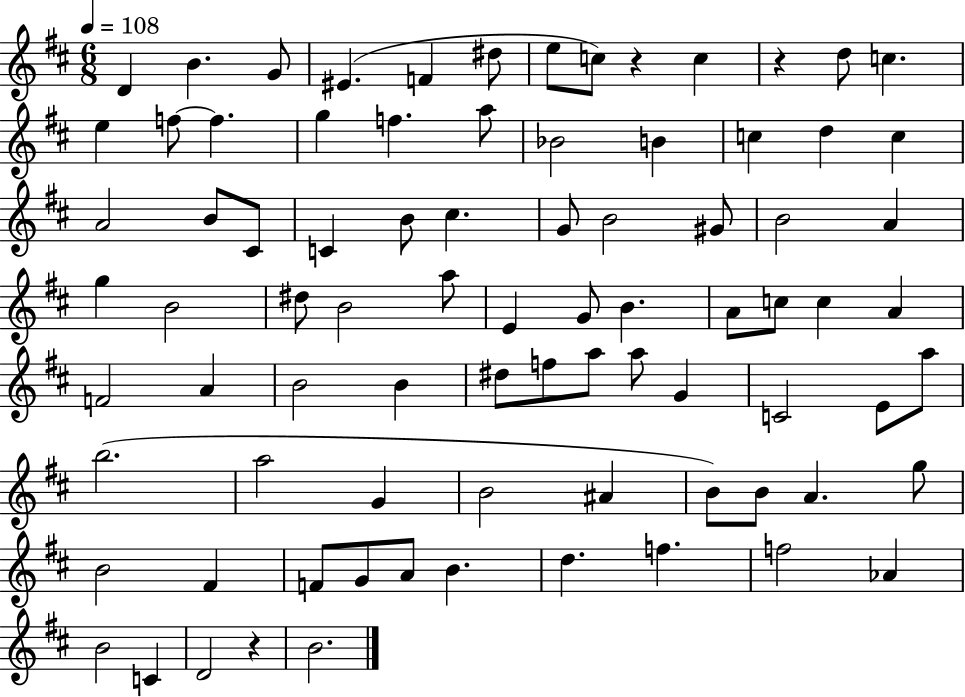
{
  \clef treble
  \numericTimeSignature
  \time 6/8
  \key d \major
  \tempo 4 = 108
  d'4 b'4. g'8 | eis'4.( f'4 dis''8 | e''8 c''8) r4 c''4 | r4 d''8 c''4. | \break e''4 f''8~ f''4. | g''4 f''4. a''8 | bes'2 b'4 | c''4 d''4 c''4 | \break a'2 b'8 cis'8 | c'4 b'8 cis''4. | g'8 b'2 gis'8 | b'2 a'4 | \break g''4 b'2 | dis''8 b'2 a''8 | e'4 g'8 b'4. | a'8 c''8 c''4 a'4 | \break f'2 a'4 | b'2 b'4 | dis''8 f''8 a''8 a''8 g'4 | c'2 e'8 a''8 | \break b''2.( | a''2 g'4 | b'2 ais'4 | b'8) b'8 a'4. g''8 | \break b'2 fis'4 | f'8 g'8 a'8 b'4. | d''4. f''4. | f''2 aes'4 | \break b'2 c'4 | d'2 r4 | b'2. | \bar "|."
}